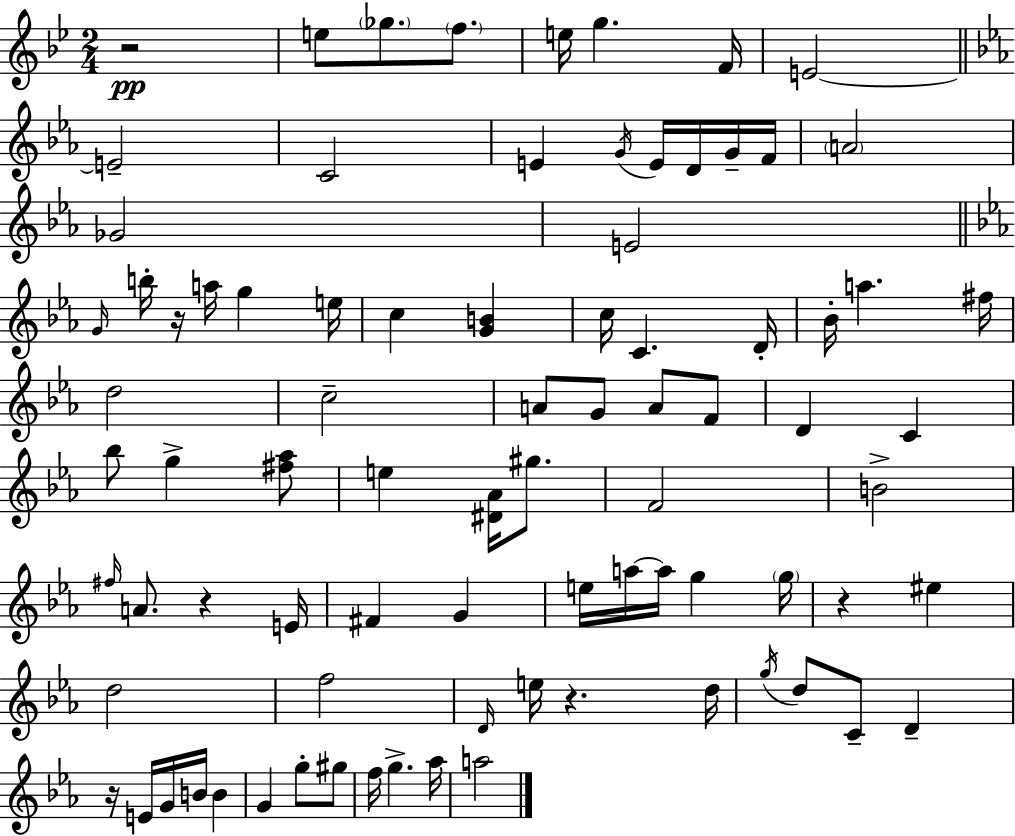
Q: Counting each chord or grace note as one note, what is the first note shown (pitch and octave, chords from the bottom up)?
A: E5